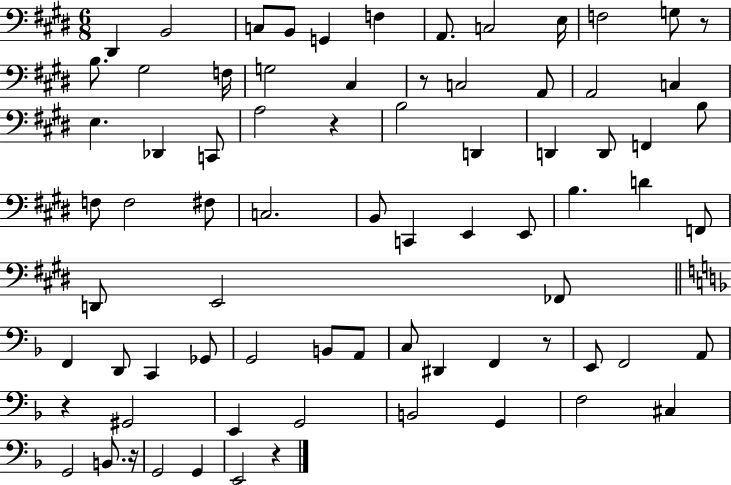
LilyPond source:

{
  \clef bass
  \numericTimeSignature
  \time 6/8
  \key e \major
  dis,4 b,2 | c8 b,8 g,4 f4 | a,8. c2 e16 | f2 g8 r8 | \break b8. gis2 f16 | g2 cis4 | r8 c2 a,8 | a,2 c4 | \break e4. des,4 c,8 | a2 r4 | b2 d,4 | d,4 d,8 f,4 b8 | \break f8 f2 fis8 | c2. | b,8 c,4 e,4 e,8 | b4. d'4 f,8 | \break d,8 e,2 fes,8 | \bar "||" \break \key d \minor f,4 d,8 c,4 ges,8 | g,2 b,8 a,8 | c8 dis,4 f,4 r8 | e,8 f,2 a,8 | \break r4 gis,2 | e,4 g,2 | b,2 g,4 | f2 cis4 | \break g,2 b,8. r16 | g,2 g,4 | e,2 r4 | \bar "|."
}